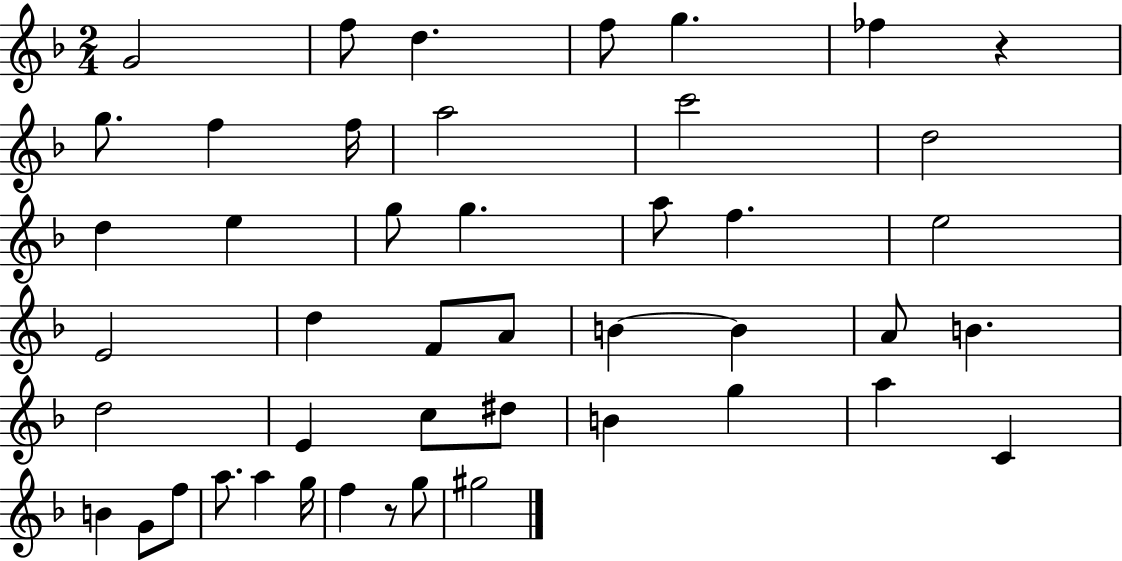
X:1
T:
M:2/4
L:1/8
K:F
G4 | f d3 | f g3 | _f2 z2 |
g3/2 f2 f/2 | a4 | c'4 | d4 |
d2 e2 | g g3 | a f3 | e4 |
E4 | d2 F A | =B2- =B2 | A =B3 |
d4 | E2 c ^d | =B2 g2 | a2 C2 |
=B2 G f | a3/2 a2 g/2 | f2 z g | ^g4 |]